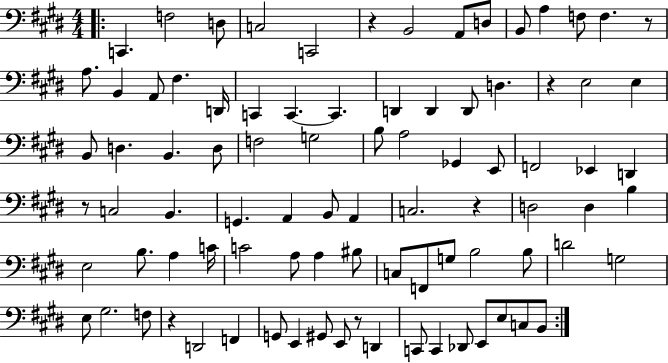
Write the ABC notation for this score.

X:1
T:
M:4/4
L:1/8
K:E clef=bass
|: =C,,3 =F,4 =D, | =C,4 =C,,4 | z2 B,,4 A,, =D, | B,, A,2 =F, =F,3 z |
A,3/2 B,,2 A,, F,3 =D,,/2 | =C,,2 =C,,3- =C,,3 | =D,,2 =D,,2 =D,, =D,3 | z2 E,4 E,2 |
B,, =D,3 B,,3 =D, | =F,4 =G,4 | B, A,4 _G,,2 E,, | =F,,4 _E,,2 =D,,2 |
z =C,4 B,,3 | =G,,3 A,,2 B,, A,,2 | =C,6 z2 | =D,4 =D,2 B,2 |
E,4 B,3/2 A,2 =C/2 | =C4 A, A,2 ^B, | =C, =F,, =G, B,4 B, | =D4 =G,4 |
E, G,6 =F, | z2 =D,,4 =F,,2 | =G,, E,,2 ^G,, E,, z =D,,2 | =C,, =C,,2 _D,, E,, E, =C, B,, :|